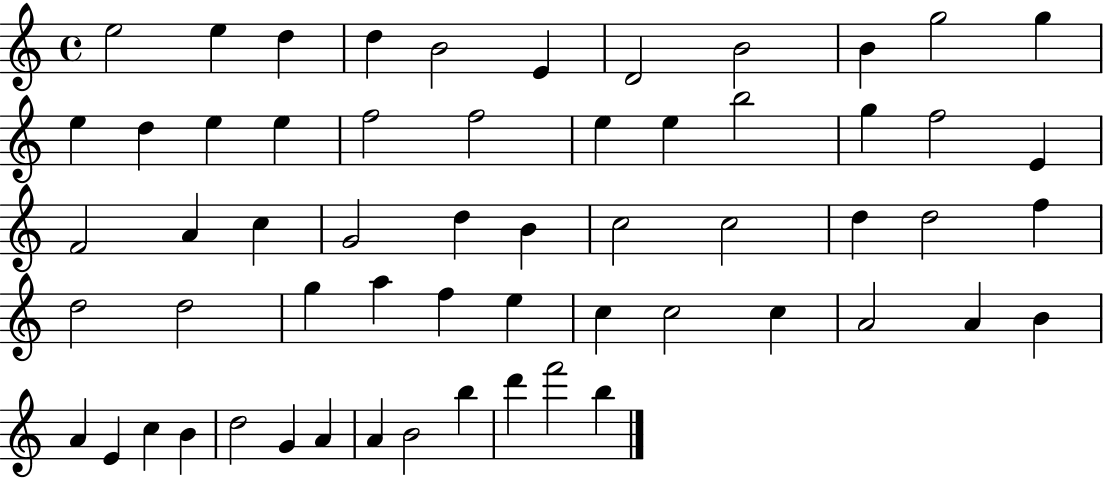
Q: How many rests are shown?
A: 0